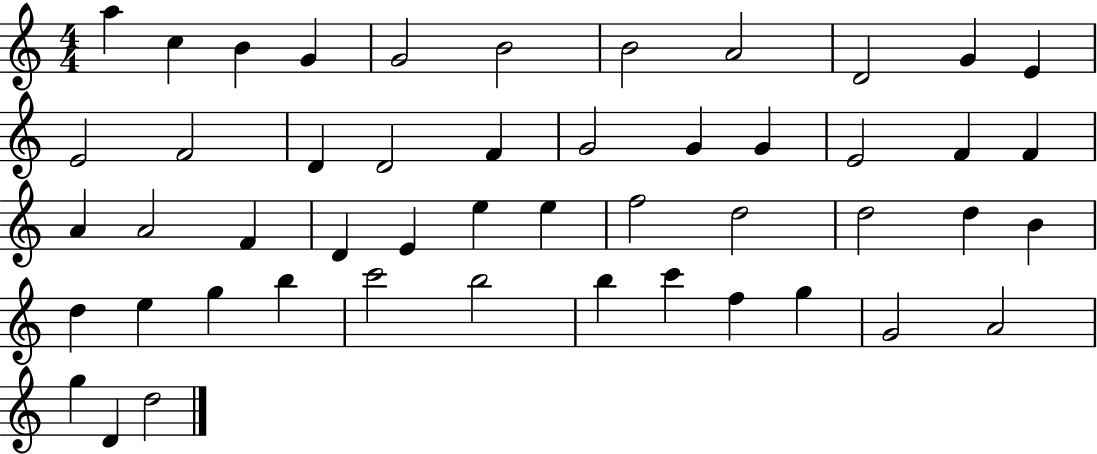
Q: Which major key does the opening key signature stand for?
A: C major